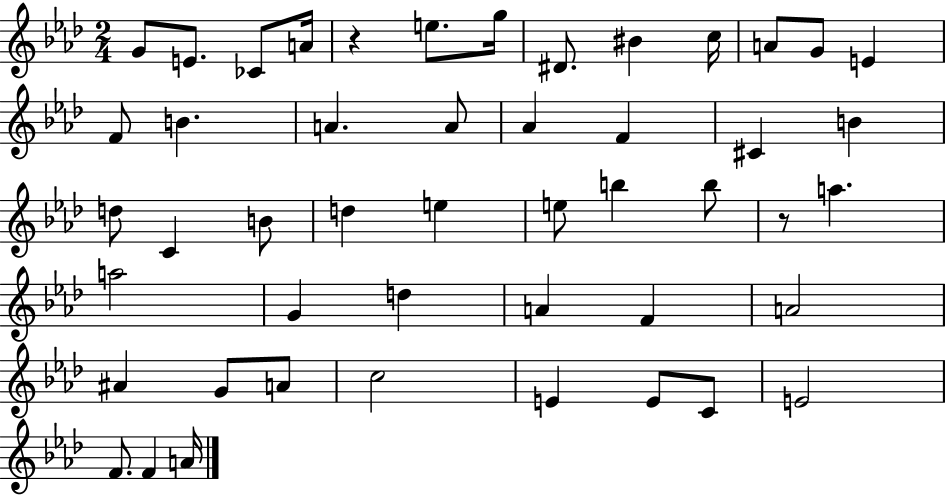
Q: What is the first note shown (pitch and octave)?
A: G4